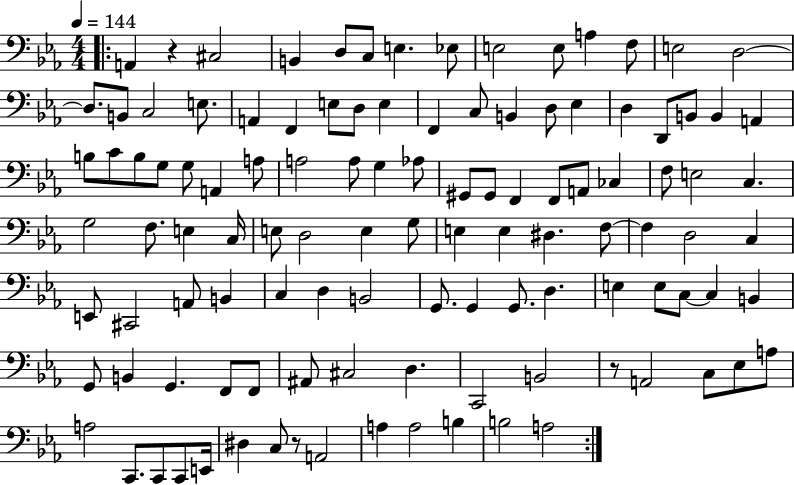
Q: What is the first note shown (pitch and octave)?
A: A2